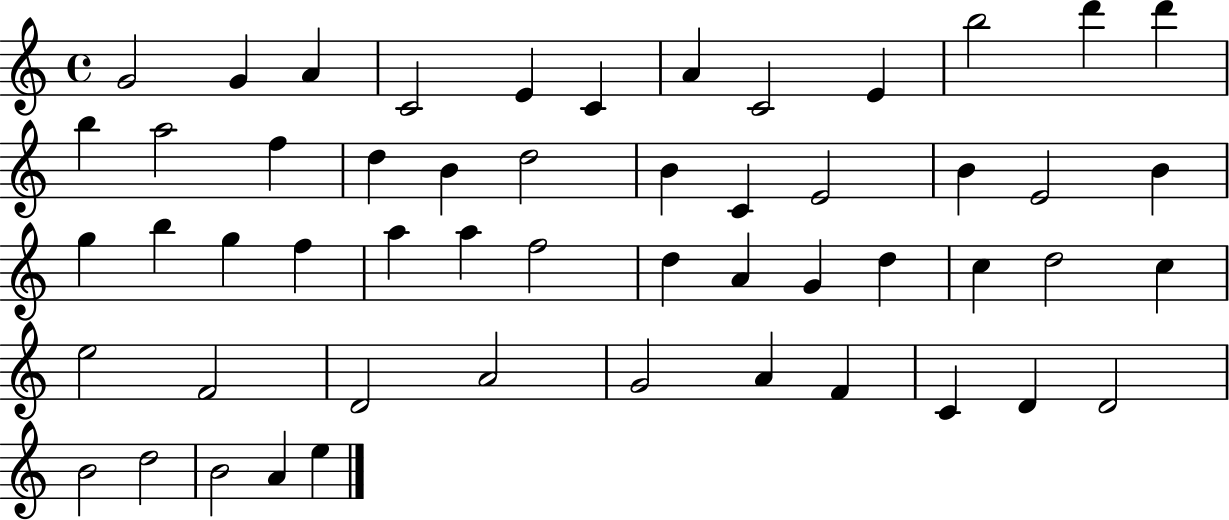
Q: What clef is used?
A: treble